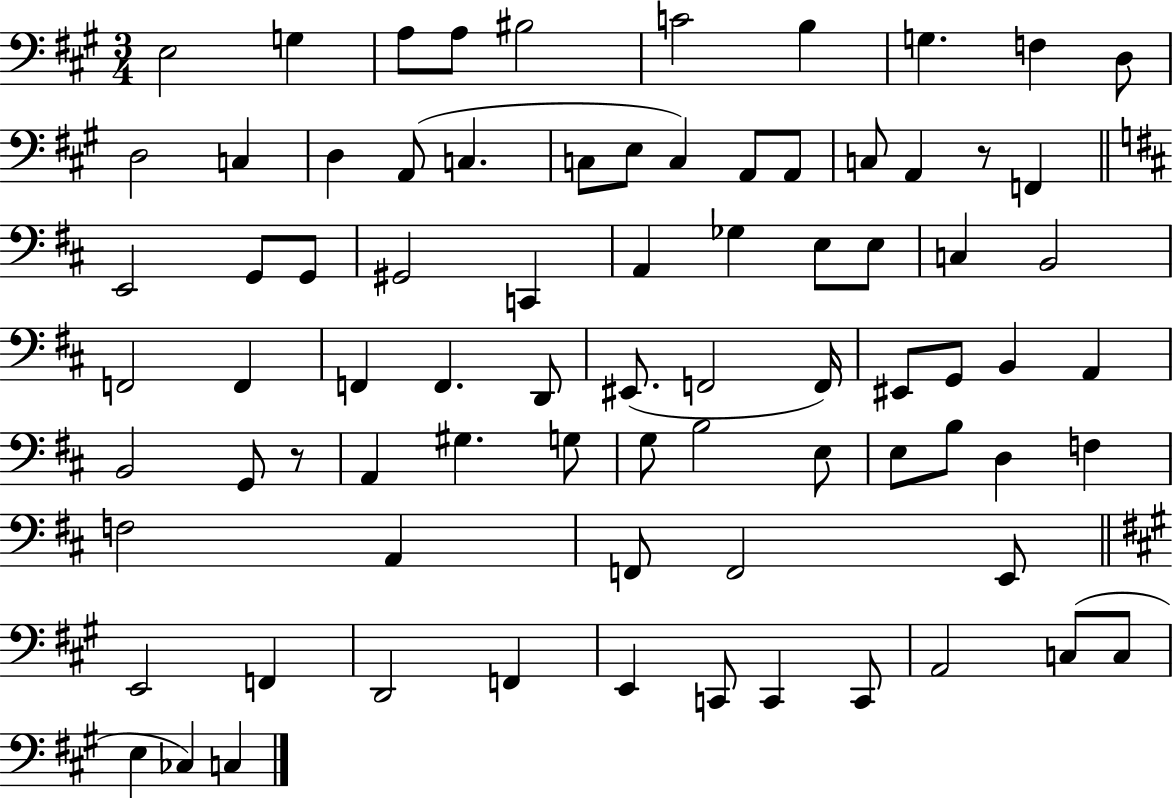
E3/h G3/q A3/e A3/e B#3/h C4/h B3/q G3/q. F3/q D3/e D3/h C3/q D3/q A2/e C3/q. C3/e E3/e C3/q A2/e A2/e C3/e A2/q R/e F2/q E2/h G2/e G2/e G#2/h C2/q A2/q Gb3/q E3/e E3/e C3/q B2/h F2/h F2/q F2/q F2/q. D2/e E#2/e. F2/h F2/s E#2/e G2/e B2/q A2/q B2/h G2/e R/e A2/q G#3/q. G3/e G3/e B3/h E3/e E3/e B3/e D3/q F3/q F3/h A2/q F2/e F2/h E2/e E2/h F2/q D2/h F2/q E2/q C2/e C2/q C2/e A2/h C3/e C3/e E3/q Cb3/q C3/q